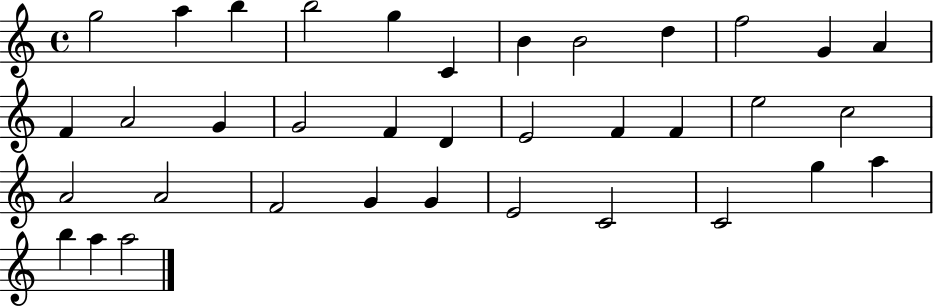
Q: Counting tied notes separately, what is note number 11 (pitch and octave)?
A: G4